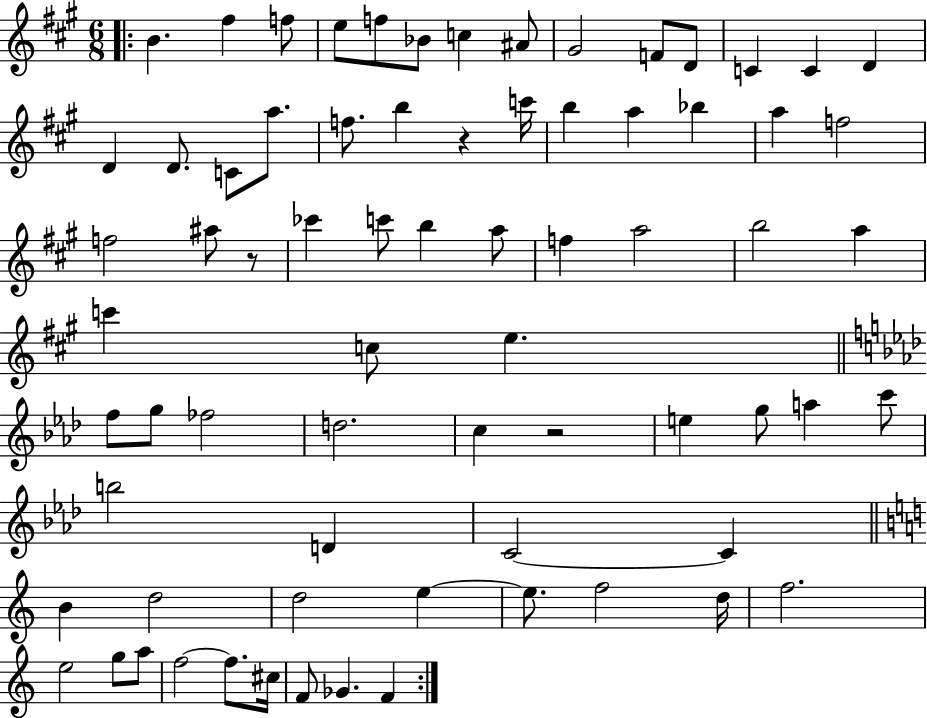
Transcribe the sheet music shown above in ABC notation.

X:1
T:
M:6/8
L:1/8
K:A
|: B3 f2 =f | e =f _B =c2 ^A | G4 =F D | =C2 =C2 D2 |
D2 D3/2 =C a3/2 | =f3/2 b2 z2 =c'/2 | b2 a2 _b2 | a2 =f4 |
=f4 ^a z | _c'2 =c' b2 a | =f2 a4 | b4 a2 |
=c'2 =c e3 ||
K:Fm
f g _f4 | =d6 | c2 z4 | =e2 g =a2 c' |
=b4 =D2 | C4- C2 ||
K:C
B2 d4 | d4 e2- | e3/2 f4 d/2 | f6 |
e4 g a | f4- f3/2 ^c/2 | F _G3 F2 :|